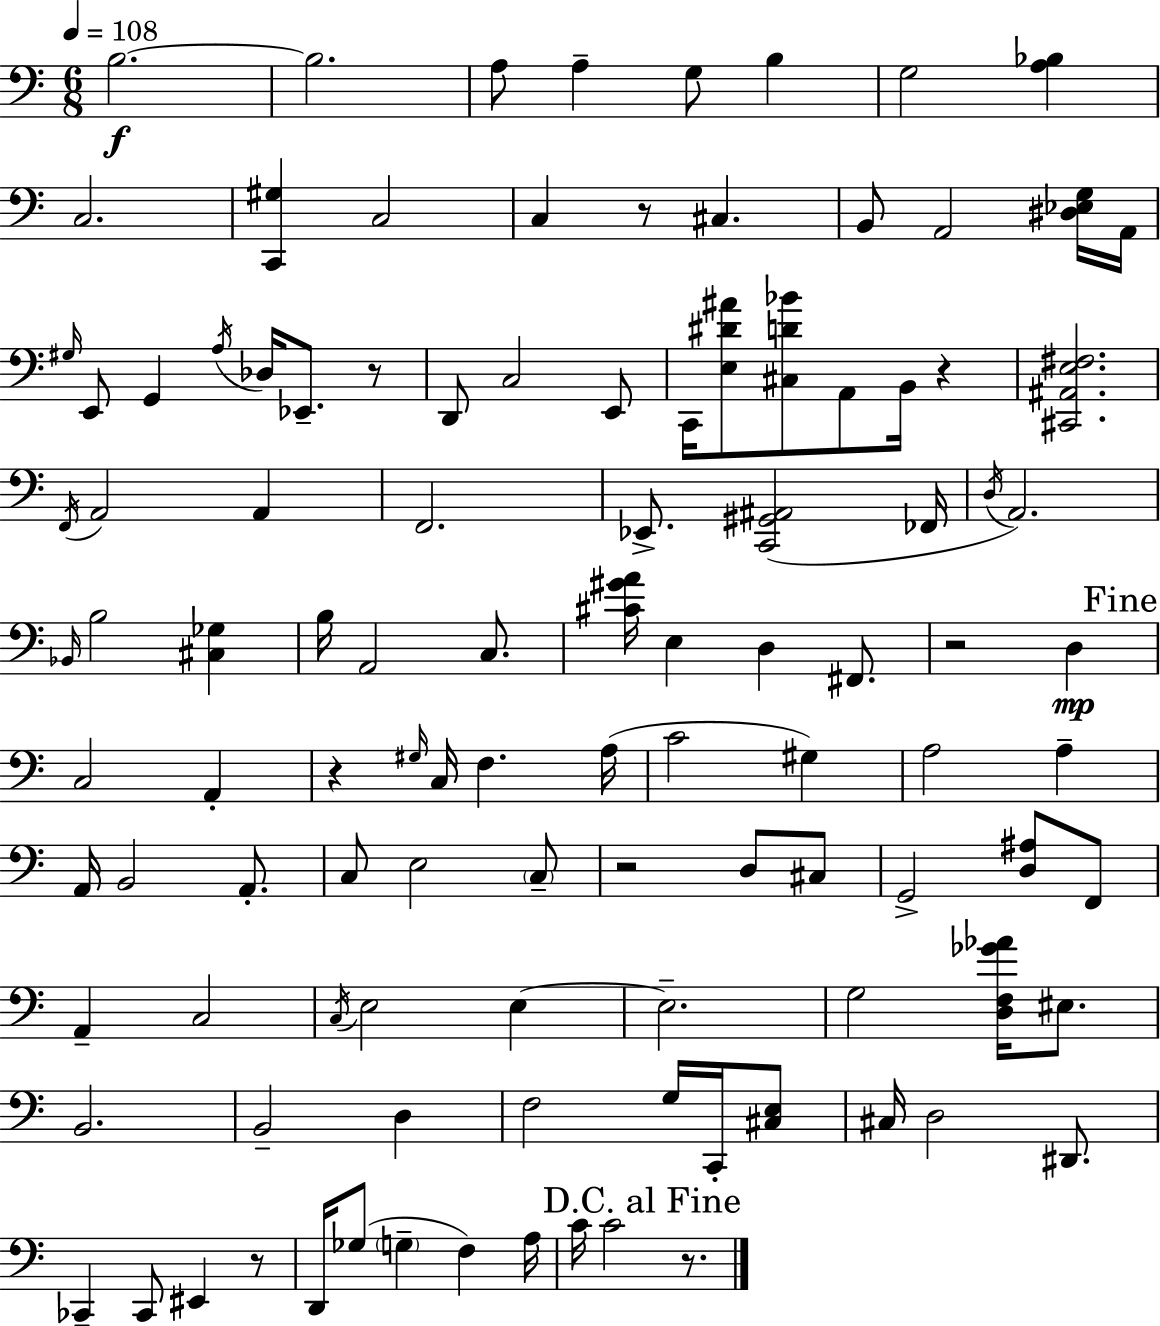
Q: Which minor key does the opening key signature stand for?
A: A minor